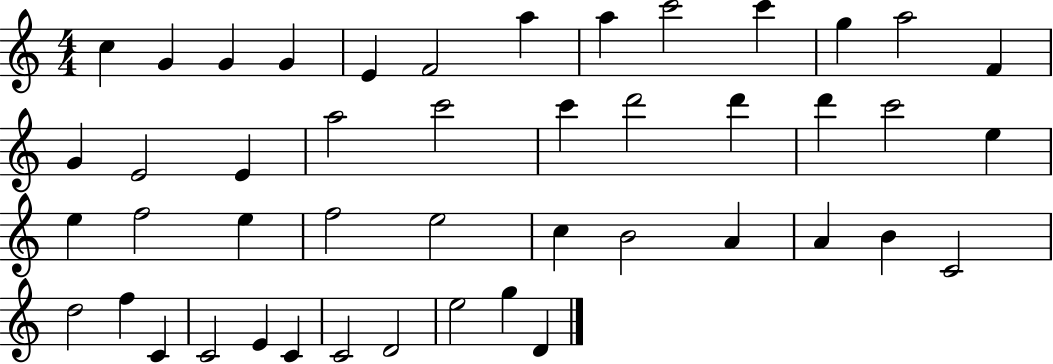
{
  \clef treble
  \numericTimeSignature
  \time 4/4
  \key c \major
  c''4 g'4 g'4 g'4 | e'4 f'2 a''4 | a''4 c'''2 c'''4 | g''4 a''2 f'4 | \break g'4 e'2 e'4 | a''2 c'''2 | c'''4 d'''2 d'''4 | d'''4 c'''2 e''4 | \break e''4 f''2 e''4 | f''2 e''2 | c''4 b'2 a'4 | a'4 b'4 c'2 | \break d''2 f''4 c'4 | c'2 e'4 c'4 | c'2 d'2 | e''2 g''4 d'4 | \break \bar "|."
}